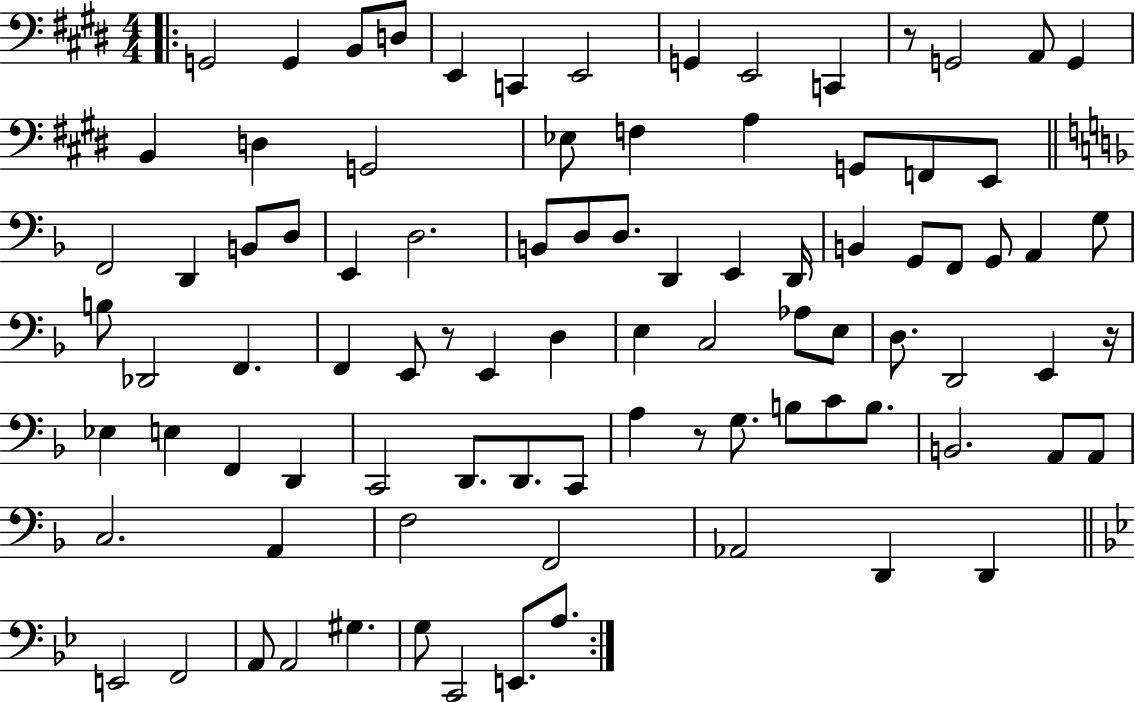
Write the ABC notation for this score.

X:1
T:
M:4/4
L:1/8
K:E clef=bass
|: =G,,4 =G,,2 B,, =D, | E,,2 =C,,2 E,,4 | =G,,2 E,,4 =C,,2 | z =G,,4 A,, =G,,2 |
B,,2 =D,2 =G,,4 | _E, =F,2 A,2 =G,, =F,, =E,, ||
K:F clef=bass
F,,4 D,,2 =B,, D, | E,,2 D,6 | =B,, D, D,3/2 D,,2 E,,2 D,,/2 | =B,,2 G,, F,, G,, A,,2 G, |
=B, _D,,4 F,,3 | F,,2 E,, z E,,2 D,2 | E,2 C,4 _A, E, | D,3/2 D,,4 E,,2 z/2 |
_E,2 =E,2 F,,2 D,,2 | C,,4 D,,3/2 D,,3/2 C,, | A,2 z G,3/2 =B, C =B,3/2 | =B,,6 A,, A,, |
C,6 A,,2 | F,4 F,,4 | _A,,4 D,,2 D,,2 ||
K:Bb clef=bass
=E,,4 F,,4 | A,, A,,4 ^G,3 | G, C,,4 =E,,3/2 A,3/2 :|